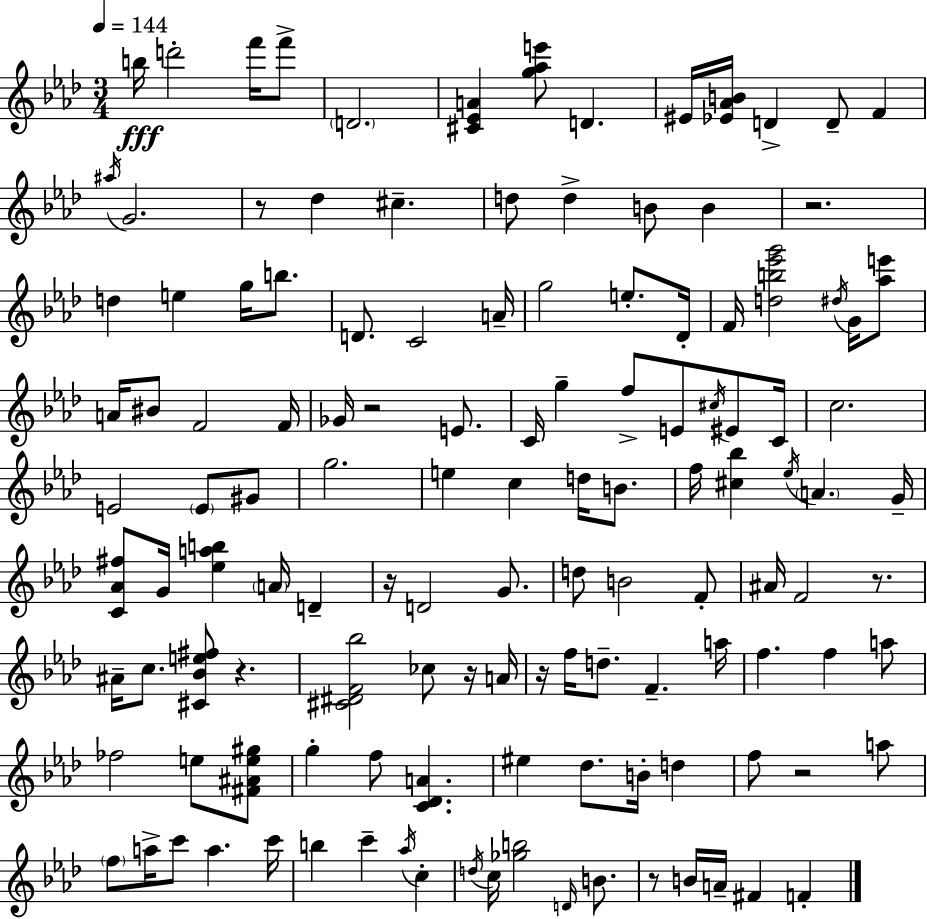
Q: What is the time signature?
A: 3/4